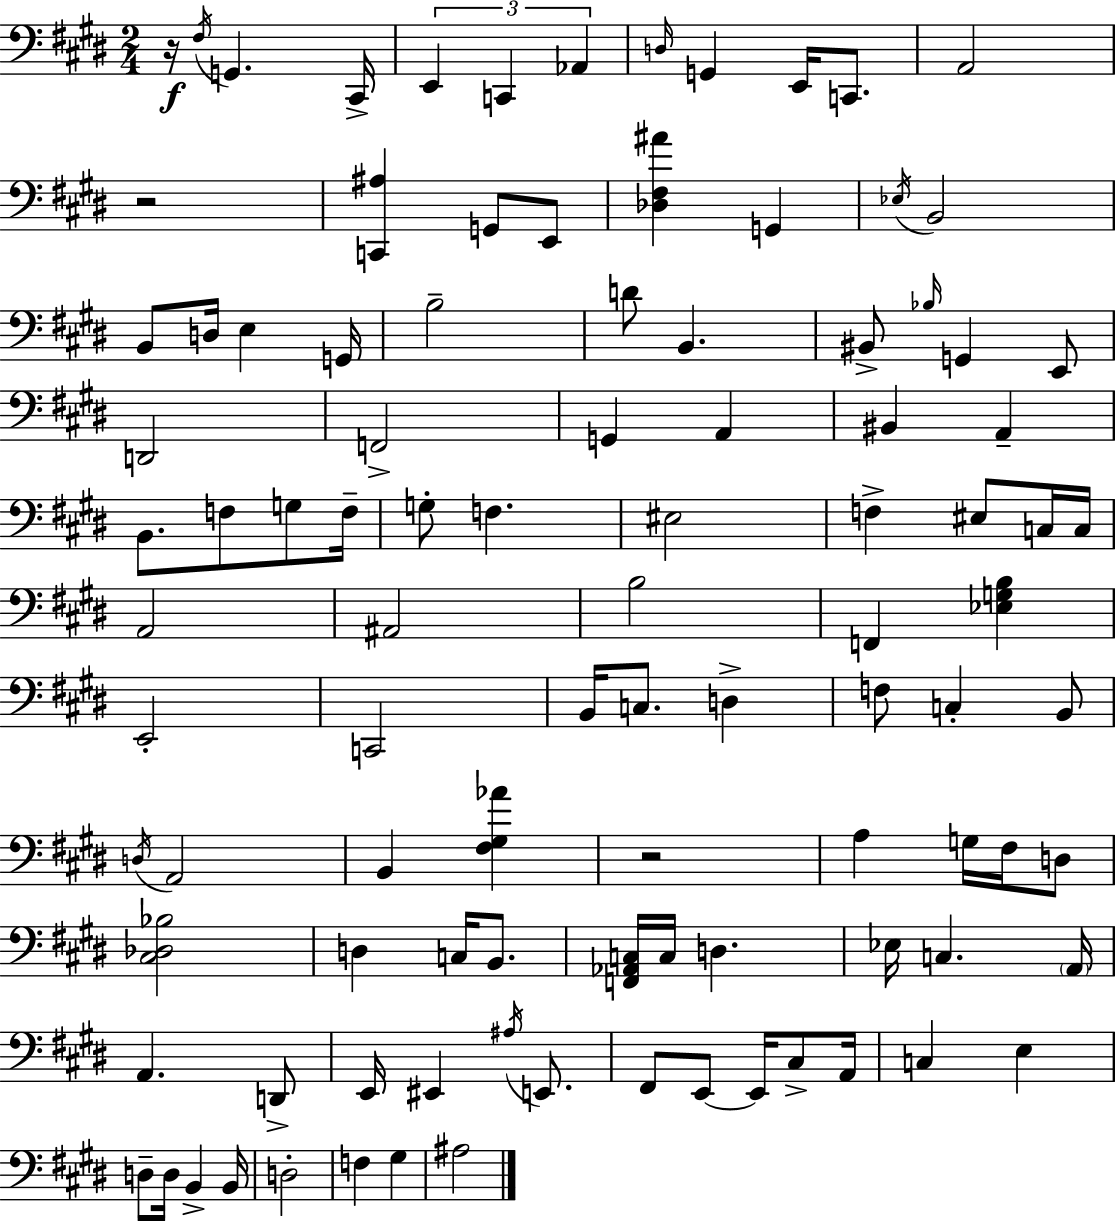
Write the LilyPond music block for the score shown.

{
  \clef bass
  \numericTimeSignature
  \time 2/4
  \key e \major
  r16\f \acciaccatura { fis16 } g,4. cis,16-> | \tuplet 3/2 { e,4 c,4 aes,4 } | \grace { d16 } g,4 e,16 c,8. | a,2 | \break r2 | <c, ais>4 g,8 e,8 | <des fis ais'>4 g,4 | \acciaccatura { ees16 } b,2 | \break b,8 d16 e4 g,16 | b2-- | d'8 b,4. | bis,8-> \grace { bes16 } g,4 e,8 | \break d,2 | f,2-> | g,4 a,4 | bis,4 a,4-- | \break b,8. f8 g8 f16-- | g8-. f4. | eis2 | f4-> eis8 c16 c16 | \break a,2 | ais,2 | b2 | f,4 <ees g b>4 | \break e,2-. | c,2 | b,16 c8. d4-> | f8 c4-. b,8 | \break \acciaccatura { d16 } a,2 | b,4 <fis gis aes'>4 | r2 | a4 g16 fis16 d8 | \break <cis des bes>2 | d4 c16 b,8. | <f, aes, c>16 c16 d4. | ees16 c4. \parenthesize a,16 | \break a,4. d,8-> | e,16 eis,4 \acciaccatura { ais16 } e,8. | fis,8 e,8~ e,16 cis8-> a,16 | c4 e4 | \break d8-- d16 b,4-> b,16 | d2-. | f4 gis4 | ais2 | \break \bar "|."
}